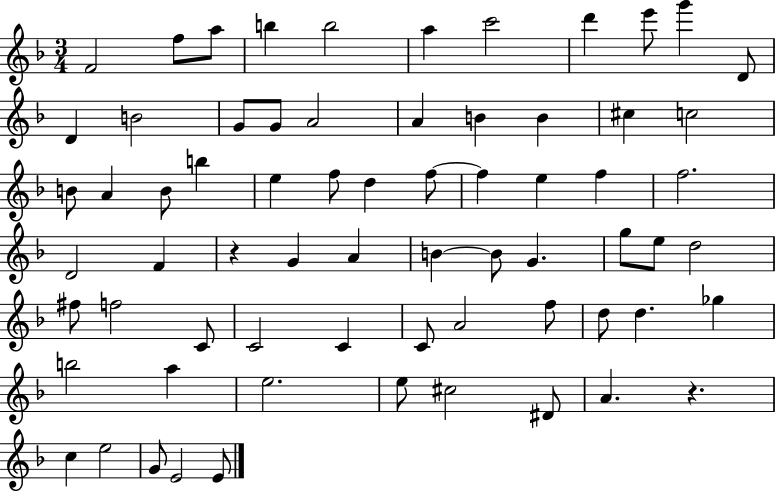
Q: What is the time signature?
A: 3/4